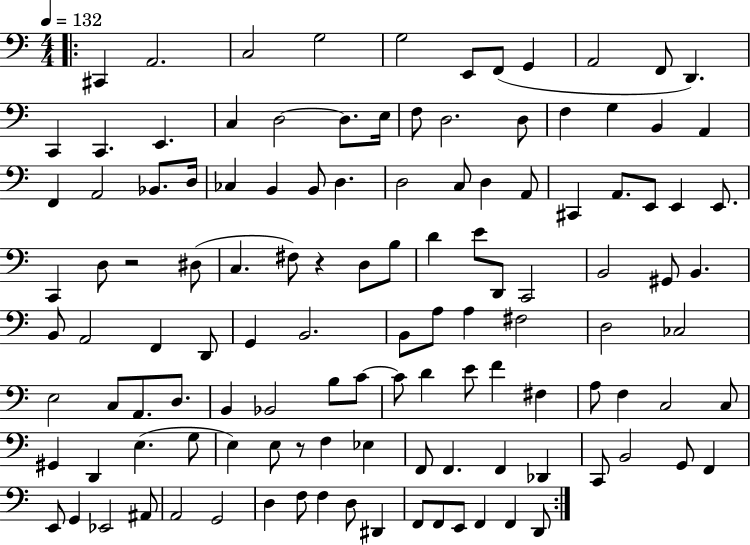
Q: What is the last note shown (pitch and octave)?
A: D2